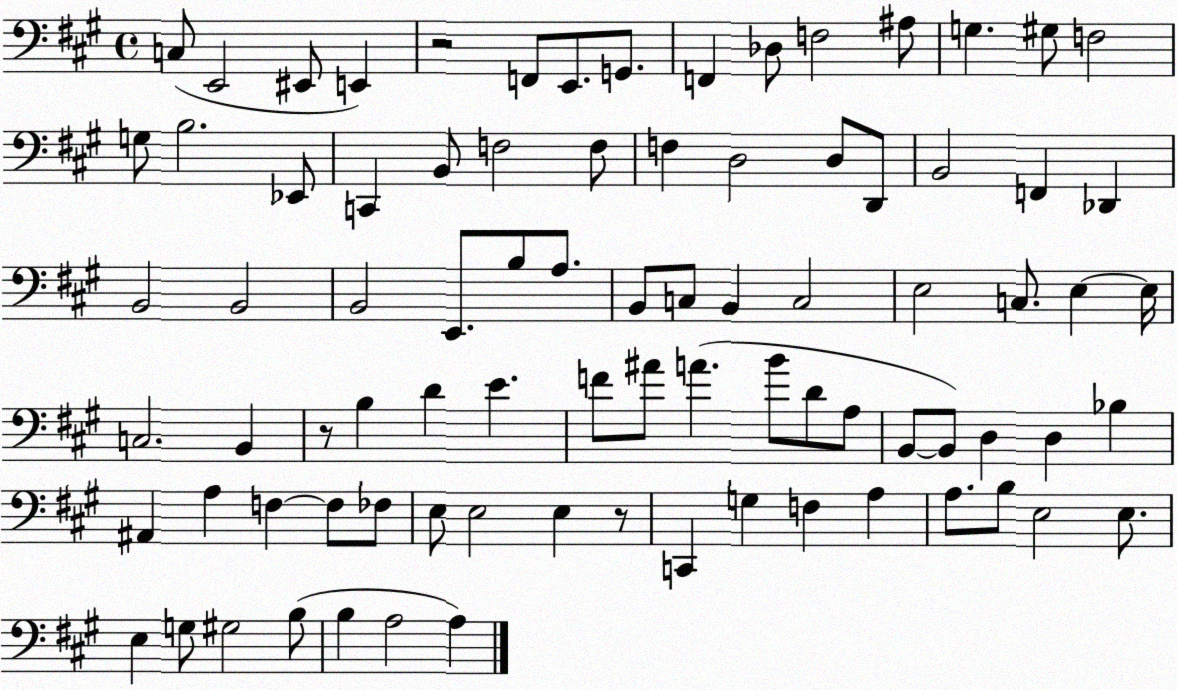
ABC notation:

X:1
T:
M:C
L:1/8
K:A clef=bass
(=C, E,,4 ^E,, =E,,2) | z4 =F,, E,,3/2 =G,,3/2 | =F,,2 _D, =F,4 ^A, | =G,3 ^G, =F,4 |
=G, B,6 _E,, | =C,,2 B,, =F,4 =F, | =F,2 D,4 D, D,, | B,,4 =F,,2 _D,,2 |
B,,4 B,,4 | B,,4 E,,3/2 B, A,3/2 | B,, =C, B,,2 =C,4 | E,4 =C,3/2 E,2- E,/2 |
=C,6 B,,2 | z B,2 D2 E3 | =F ^A (=A3 B D =A, | B,,- B,,) D,2 D,2 _B,2 |
^A,,2 =A,2 =F,2- =F, _F, | E, E,4 E,2 z | =C,,2 =G,2 =F,2 A,2 | A,3/2 B, E,4 E,3/2 |
E,2 =G, ^G,4 (B, | B,2 A,4 A,2) |]